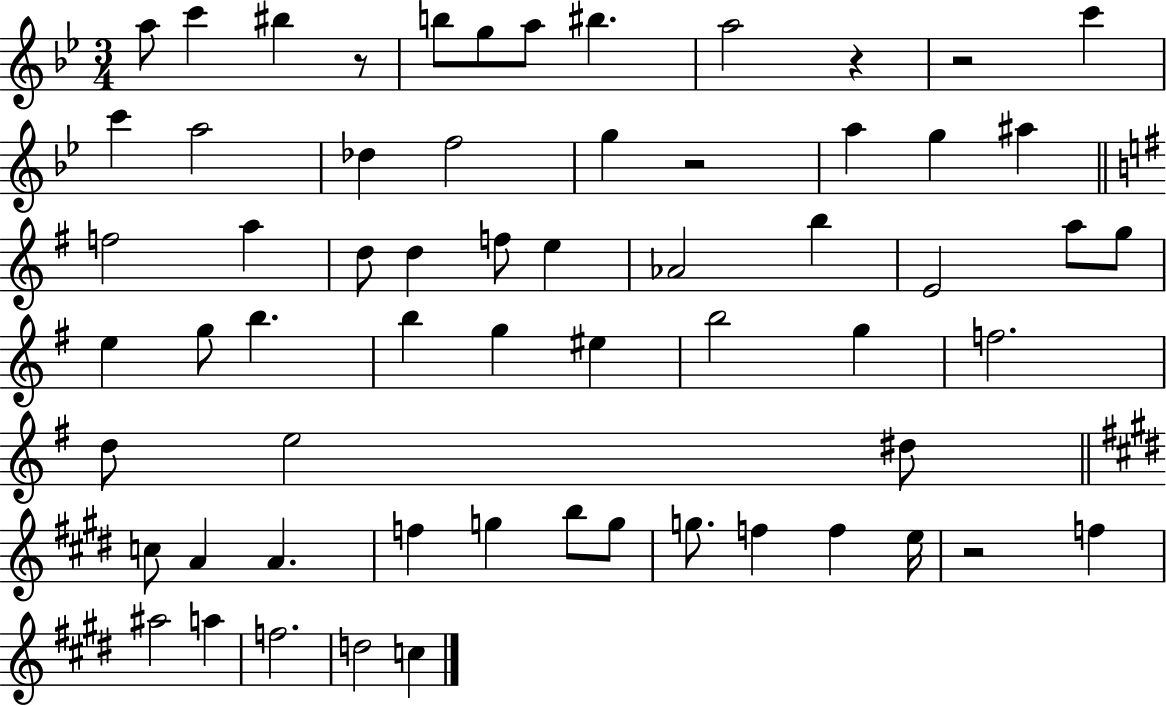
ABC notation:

X:1
T:
M:3/4
L:1/8
K:Bb
a c'2 ^b2 z | =b g a ^b3 | a4 z2 | z4 c'2 |
c'2 a4 | _d2 f4 | g2 z4 | a2 g2 ^a2 ||
K:Em
=f4 a2 | d d2 =f e2 | _A4 b2 | E4 a g |
e2 g b3 | b2 g2 ^e2 | b4 g2 | =f6 |
d e4 ^d ||
K:E
=c A2 A3 | =f2 =g2 b =g | =g3/2 =f2 =f2 e/2 | z4 =f2 |
^a4 =a2 | =f6 | =d4 =c2 |]